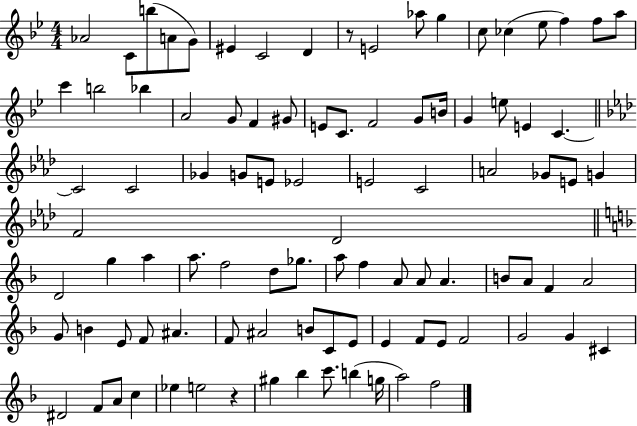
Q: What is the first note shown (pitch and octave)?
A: Ab4